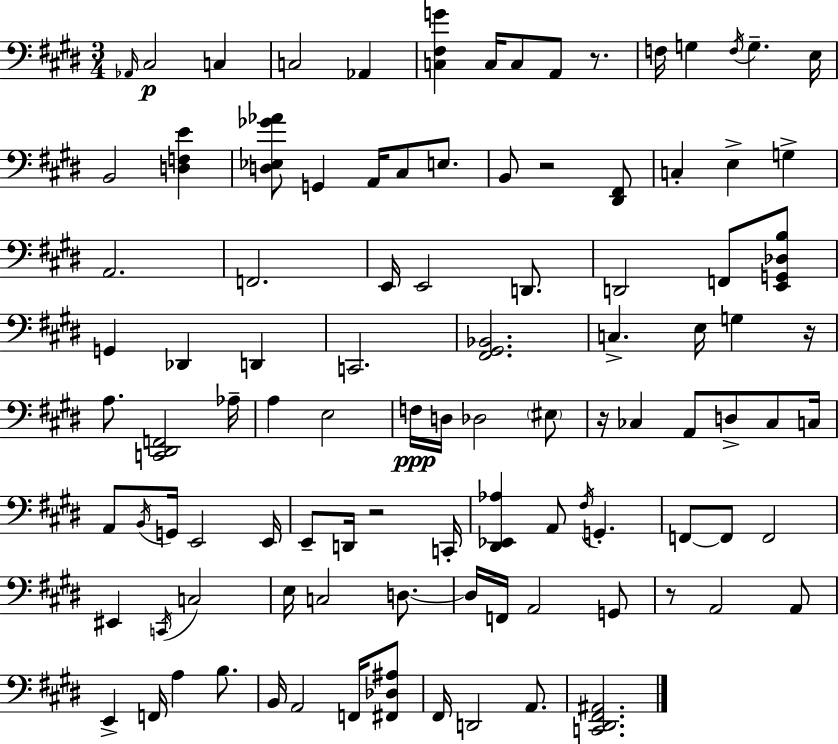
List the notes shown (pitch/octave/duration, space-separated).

{Ab2/s} C#3/h C3/q C3/h Ab2/q [C3,F#3,G4]/q C3/s C3/e A2/e R/e. F3/s G3/q {F3/s} G3/q. E3/s B2/h [D3,F3,E4]/q [D3,Eb3,Gb4,Ab4]/e G2/q A2/s C#3/e E3/e. B2/e R/h [D#2,F#2]/e C3/q E3/q G3/q A2/h. F2/h. E2/s E2/h D2/e. D2/h F2/e [E2,G2,Db3,B3]/e G2/q Db2/q D2/q C2/h. [F#2,G#2,Bb2]/h. C3/q. E3/s G3/q R/s A3/e. [C2,D#2,F2]/h Ab3/s A3/q E3/h F3/s D3/s Db3/h E#3/e R/s Cb3/q A2/e D3/e Cb3/e C3/s A2/e {B2/s} G2/s E2/h E2/s E2/e D2/s R/h C2/s [D#2,Eb2,Ab3]/q A2/e {F#3/s} G2/q. F2/e F2/e F2/h E#2/q {C2/s} C3/h E3/s C3/h D3/e. D3/s F2/s A2/h G2/e R/e A2/h A2/e E2/q F2/s A3/q B3/e. B2/s A2/h F2/s [F#2,Db3,A#3]/e F#2/s D2/h A2/e. [C2,D#2,F#2,A#2]/h.